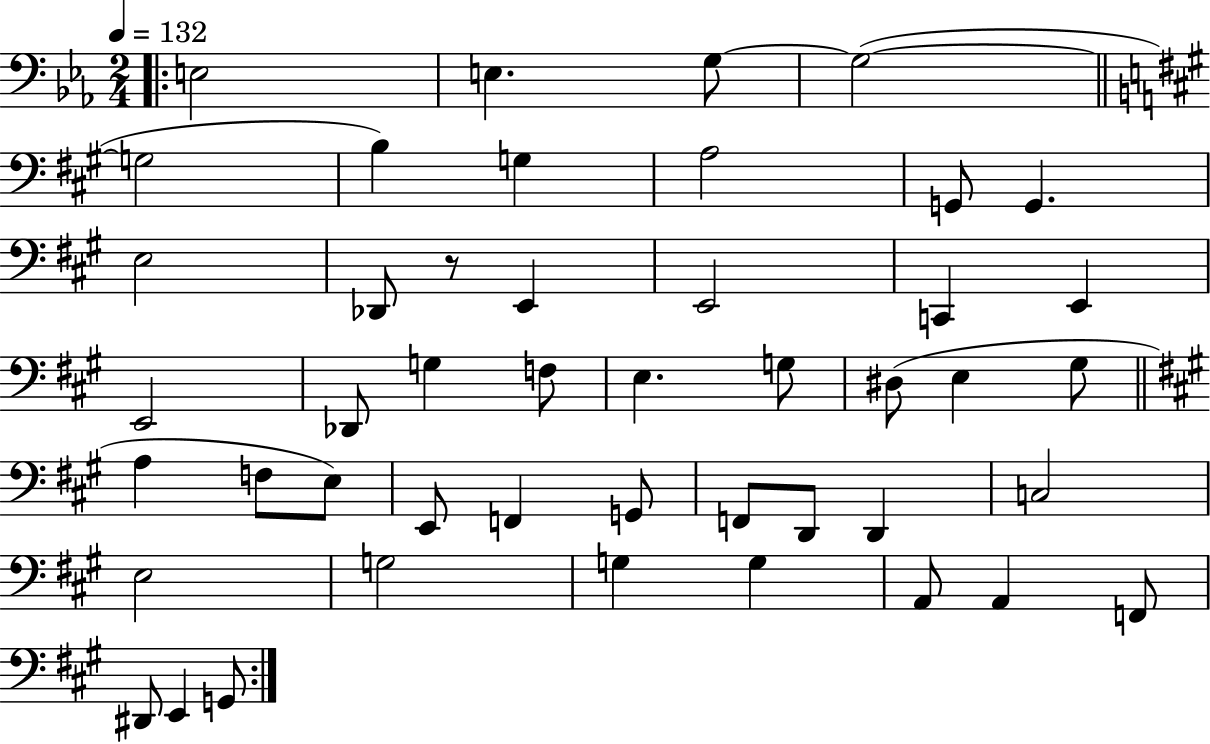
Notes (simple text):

E3/h E3/q. G3/e G3/h G3/h B3/q G3/q A3/h G2/e G2/q. E3/h Db2/e R/e E2/q E2/h C2/q E2/q E2/h Db2/e G3/q F3/e E3/q. G3/e D#3/e E3/q G#3/e A3/q F3/e E3/e E2/e F2/q G2/e F2/e D2/e D2/q C3/h E3/h G3/h G3/q G3/q A2/e A2/q F2/e D#2/e E2/q G2/e